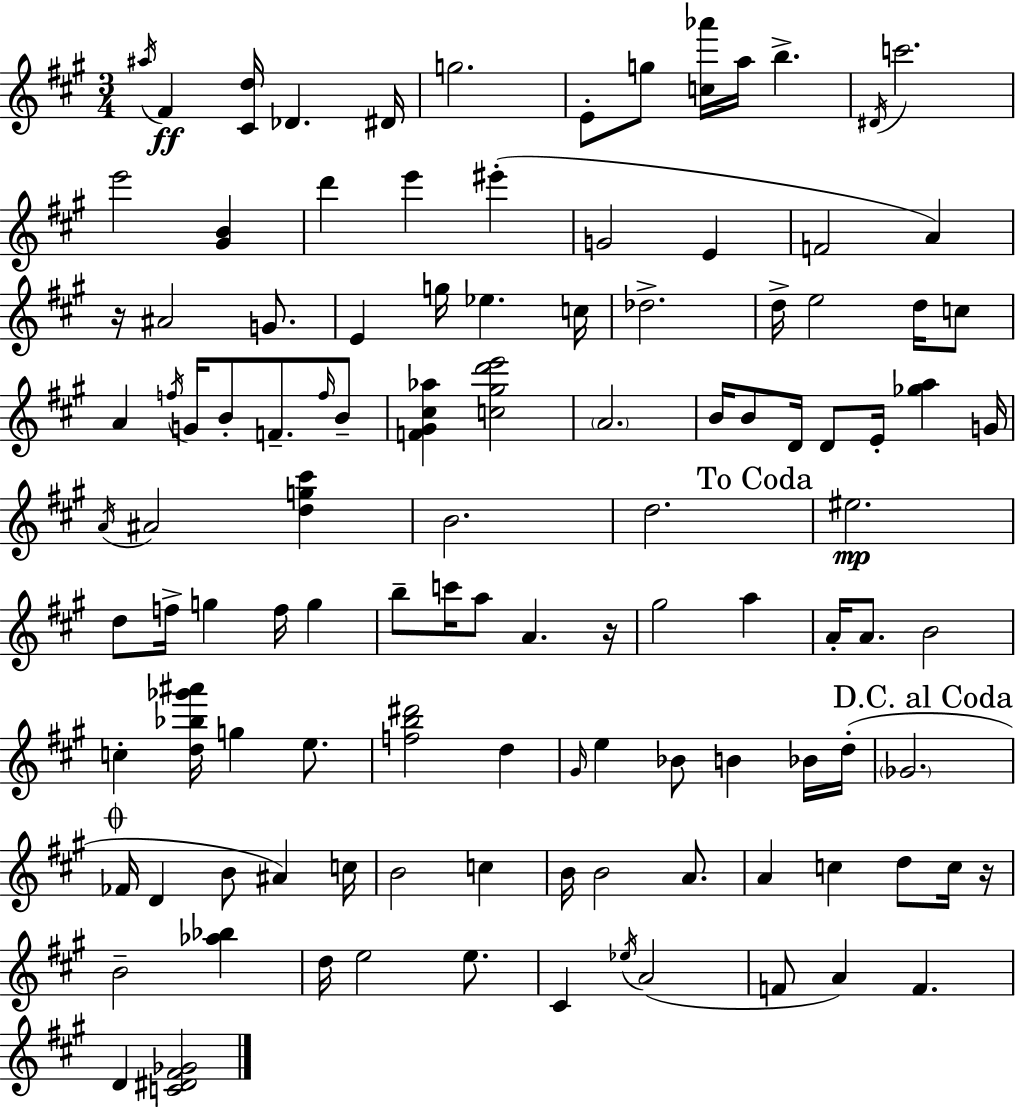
X:1
T:
M:3/4
L:1/8
K:A
{/^a/2} !ff!F2 [Cd]/2 _D3 ^D/2 | =g6 | .E =g [=c_a']/2 =a/2 !accent!b3 | {/^D/2} =c'6 |
e'4 [GB]2 | d'2 e'2 (.^e'2 | =G4 E2 | =F4 A2) |
z/2 ^A4 =G3/2 | E2 =g/2 _e3 =c/2 | !accent!_d6 | !accent!d/2 e4 d/2 =c |
A2 {/=f/2} =G/2 .B !tenuto!=F3/2 {=f/2} !tenuto!B | [=FGc_a]2 [=cgd'e']4 | A6 | B/2 B D/2 D .E/2 [_ga]2 =G/2 |
{/A/2} ^A4 [d=gc']2 | B6 | d6 "^To Coda"| !mp!^e6 |
d !accent!=f/2 =g2 =f/2 =g2 | !tenuto!b =c'/2 a A3 z/2 | g4 a2 | .A/2 A3/2 B4 |
.=c2 [d_b_g'^a']/2 =g2 e3/2 | [=fb^d']4 =d2 | {G/2} e2 _B =B2 _B/2 (.d/2 | _G6 "^D.C. al Coda"|
!coda!_F/2 D2 B ^A2) =c/2 | B4 =c2 | B/2 B4 A3/2 | A2 =c2 d =c/2 z/2 |
!tenuto!B4 [_a_b]2 | d/2 e4 e3/2 | C2 {/_e/2} (A4 | =F A2) =F3 |
D2 [=C^DF_G]4 |]